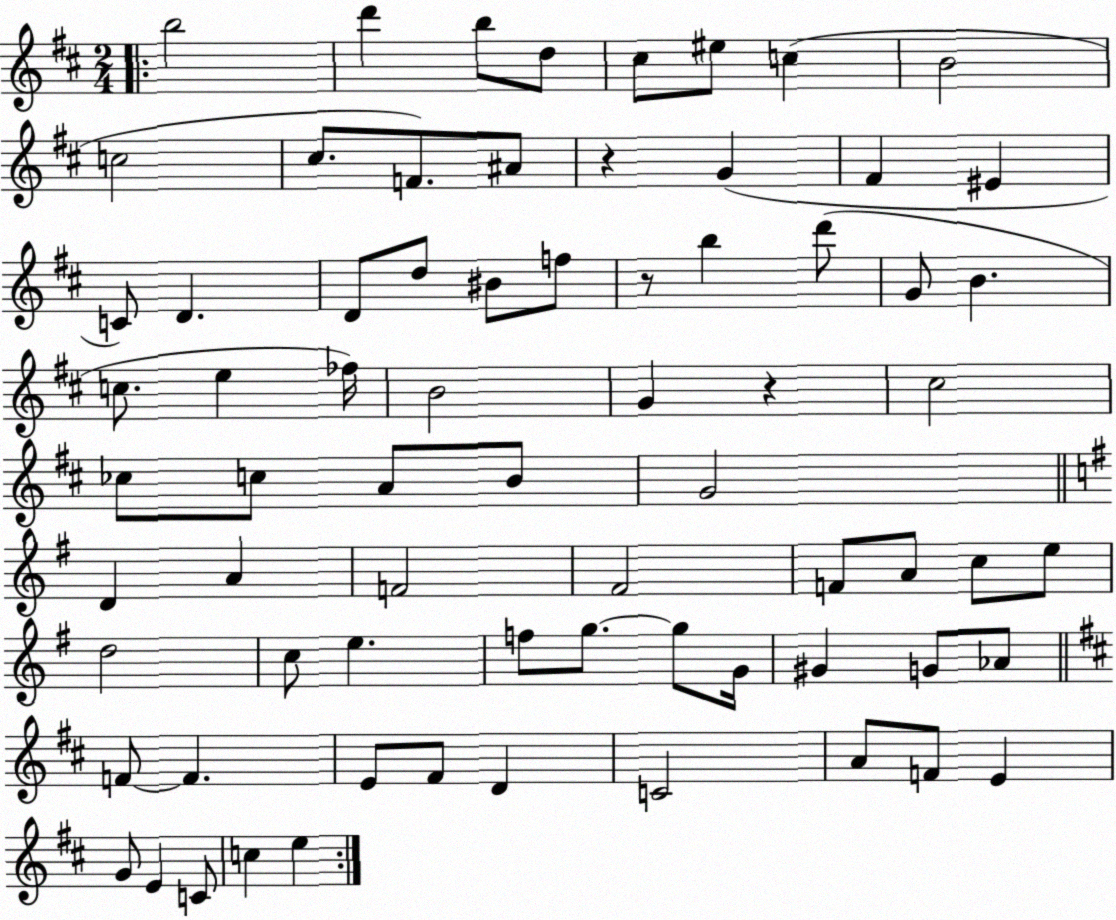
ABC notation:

X:1
T:
M:2/4
L:1/8
K:D
|: b4 | d'2 b d | c ^e (=c2 | B4 |
=c4 | c3/2 =F3/2) ^A | z2 (G2 | F2 ^E2 |
=C) D3 | D d ^B =f | z b2 (d' | G B3 |
=c3/2 e2 _f/2) | B4 | G2 z2 | c4 |
_c =c A B | G4 ||
K:Em
D2 A2 | =F4 | F4 | =F A c e |
d4 | c e3 | =f g3/2- g G/2 | ^G2 =G _A ||
K:Bm
=F- =F3 | E F D2 | =C4 | A =F E2 |
G E2 =C | =c2 e2 :|